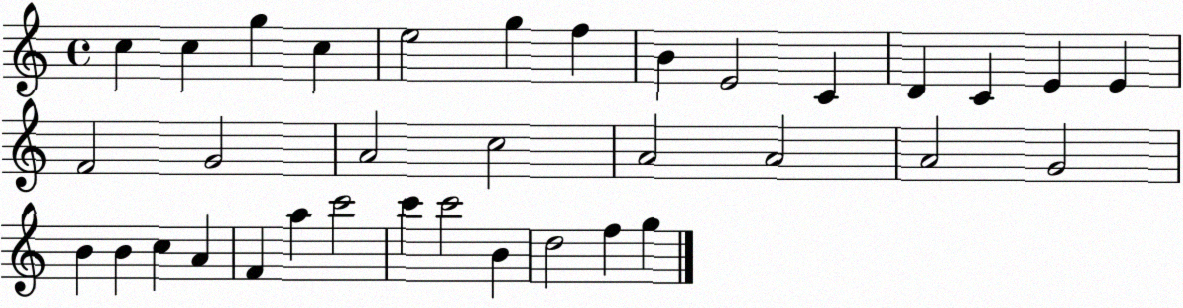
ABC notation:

X:1
T:
M:C
L:1/8
K:C
c2 c2 g2 c2 | e4 g2 f2 | B2 E4 C2 | D2 C2 E2 E2 |
F4 G4 | A4 c4 | A4 A4 | A4 G4 |
B2 B2 c2 A2 | F2 a2 c'4 | c'2 c'4 B2 | d4 f2 g2 |]